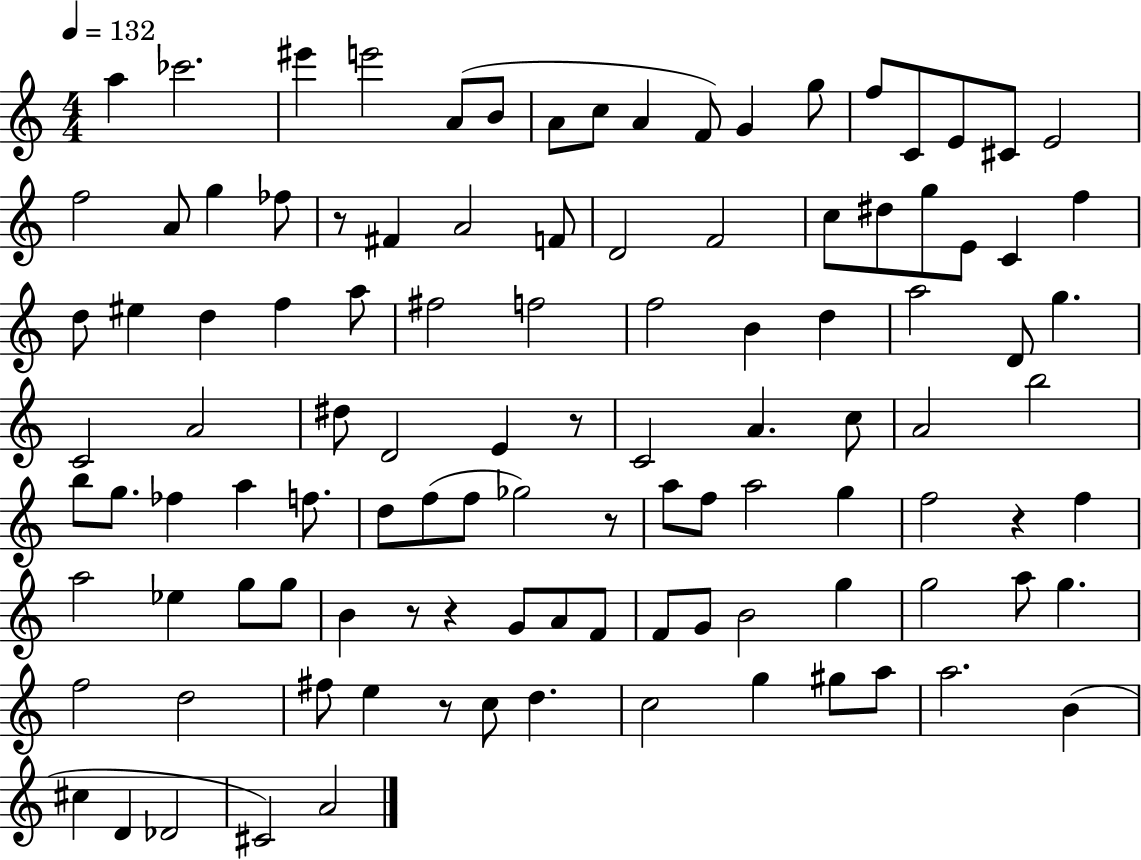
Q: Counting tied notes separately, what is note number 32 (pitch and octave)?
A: F5